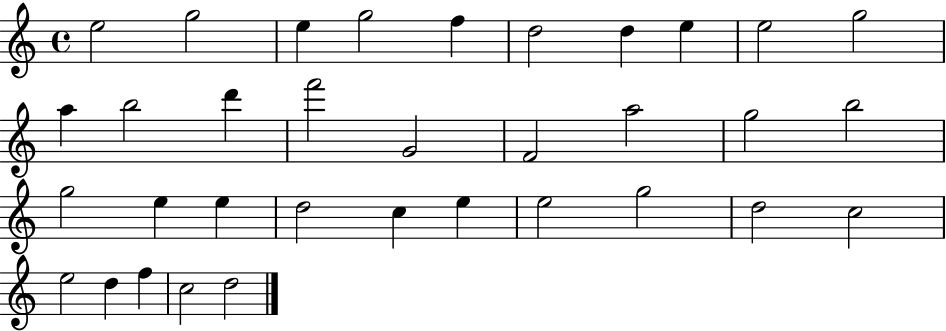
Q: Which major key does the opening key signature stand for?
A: C major